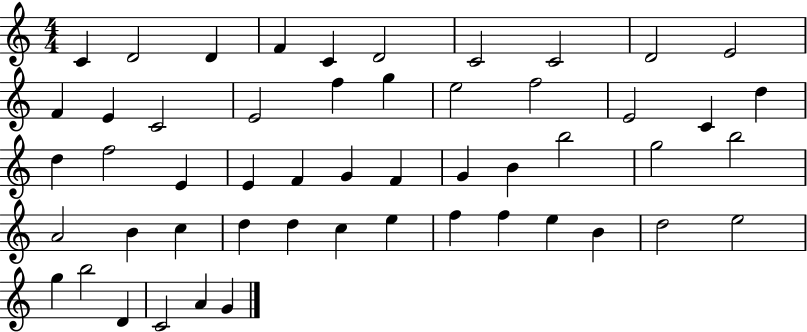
{
  \clef treble
  \numericTimeSignature
  \time 4/4
  \key c \major
  c'4 d'2 d'4 | f'4 c'4 d'2 | c'2 c'2 | d'2 e'2 | \break f'4 e'4 c'2 | e'2 f''4 g''4 | e''2 f''2 | e'2 c'4 d''4 | \break d''4 f''2 e'4 | e'4 f'4 g'4 f'4 | g'4 b'4 b''2 | g''2 b''2 | \break a'2 b'4 c''4 | d''4 d''4 c''4 e''4 | f''4 f''4 e''4 b'4 | d''2 e''2 | \break g''4 b''2 d'4 | c'2 a'4 g'4 | \bar "|."
}